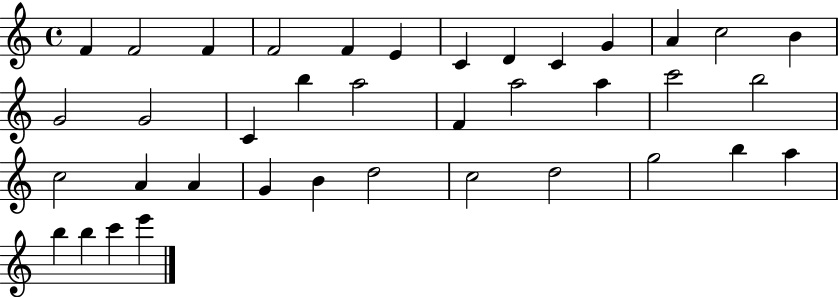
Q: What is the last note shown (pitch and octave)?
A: E6